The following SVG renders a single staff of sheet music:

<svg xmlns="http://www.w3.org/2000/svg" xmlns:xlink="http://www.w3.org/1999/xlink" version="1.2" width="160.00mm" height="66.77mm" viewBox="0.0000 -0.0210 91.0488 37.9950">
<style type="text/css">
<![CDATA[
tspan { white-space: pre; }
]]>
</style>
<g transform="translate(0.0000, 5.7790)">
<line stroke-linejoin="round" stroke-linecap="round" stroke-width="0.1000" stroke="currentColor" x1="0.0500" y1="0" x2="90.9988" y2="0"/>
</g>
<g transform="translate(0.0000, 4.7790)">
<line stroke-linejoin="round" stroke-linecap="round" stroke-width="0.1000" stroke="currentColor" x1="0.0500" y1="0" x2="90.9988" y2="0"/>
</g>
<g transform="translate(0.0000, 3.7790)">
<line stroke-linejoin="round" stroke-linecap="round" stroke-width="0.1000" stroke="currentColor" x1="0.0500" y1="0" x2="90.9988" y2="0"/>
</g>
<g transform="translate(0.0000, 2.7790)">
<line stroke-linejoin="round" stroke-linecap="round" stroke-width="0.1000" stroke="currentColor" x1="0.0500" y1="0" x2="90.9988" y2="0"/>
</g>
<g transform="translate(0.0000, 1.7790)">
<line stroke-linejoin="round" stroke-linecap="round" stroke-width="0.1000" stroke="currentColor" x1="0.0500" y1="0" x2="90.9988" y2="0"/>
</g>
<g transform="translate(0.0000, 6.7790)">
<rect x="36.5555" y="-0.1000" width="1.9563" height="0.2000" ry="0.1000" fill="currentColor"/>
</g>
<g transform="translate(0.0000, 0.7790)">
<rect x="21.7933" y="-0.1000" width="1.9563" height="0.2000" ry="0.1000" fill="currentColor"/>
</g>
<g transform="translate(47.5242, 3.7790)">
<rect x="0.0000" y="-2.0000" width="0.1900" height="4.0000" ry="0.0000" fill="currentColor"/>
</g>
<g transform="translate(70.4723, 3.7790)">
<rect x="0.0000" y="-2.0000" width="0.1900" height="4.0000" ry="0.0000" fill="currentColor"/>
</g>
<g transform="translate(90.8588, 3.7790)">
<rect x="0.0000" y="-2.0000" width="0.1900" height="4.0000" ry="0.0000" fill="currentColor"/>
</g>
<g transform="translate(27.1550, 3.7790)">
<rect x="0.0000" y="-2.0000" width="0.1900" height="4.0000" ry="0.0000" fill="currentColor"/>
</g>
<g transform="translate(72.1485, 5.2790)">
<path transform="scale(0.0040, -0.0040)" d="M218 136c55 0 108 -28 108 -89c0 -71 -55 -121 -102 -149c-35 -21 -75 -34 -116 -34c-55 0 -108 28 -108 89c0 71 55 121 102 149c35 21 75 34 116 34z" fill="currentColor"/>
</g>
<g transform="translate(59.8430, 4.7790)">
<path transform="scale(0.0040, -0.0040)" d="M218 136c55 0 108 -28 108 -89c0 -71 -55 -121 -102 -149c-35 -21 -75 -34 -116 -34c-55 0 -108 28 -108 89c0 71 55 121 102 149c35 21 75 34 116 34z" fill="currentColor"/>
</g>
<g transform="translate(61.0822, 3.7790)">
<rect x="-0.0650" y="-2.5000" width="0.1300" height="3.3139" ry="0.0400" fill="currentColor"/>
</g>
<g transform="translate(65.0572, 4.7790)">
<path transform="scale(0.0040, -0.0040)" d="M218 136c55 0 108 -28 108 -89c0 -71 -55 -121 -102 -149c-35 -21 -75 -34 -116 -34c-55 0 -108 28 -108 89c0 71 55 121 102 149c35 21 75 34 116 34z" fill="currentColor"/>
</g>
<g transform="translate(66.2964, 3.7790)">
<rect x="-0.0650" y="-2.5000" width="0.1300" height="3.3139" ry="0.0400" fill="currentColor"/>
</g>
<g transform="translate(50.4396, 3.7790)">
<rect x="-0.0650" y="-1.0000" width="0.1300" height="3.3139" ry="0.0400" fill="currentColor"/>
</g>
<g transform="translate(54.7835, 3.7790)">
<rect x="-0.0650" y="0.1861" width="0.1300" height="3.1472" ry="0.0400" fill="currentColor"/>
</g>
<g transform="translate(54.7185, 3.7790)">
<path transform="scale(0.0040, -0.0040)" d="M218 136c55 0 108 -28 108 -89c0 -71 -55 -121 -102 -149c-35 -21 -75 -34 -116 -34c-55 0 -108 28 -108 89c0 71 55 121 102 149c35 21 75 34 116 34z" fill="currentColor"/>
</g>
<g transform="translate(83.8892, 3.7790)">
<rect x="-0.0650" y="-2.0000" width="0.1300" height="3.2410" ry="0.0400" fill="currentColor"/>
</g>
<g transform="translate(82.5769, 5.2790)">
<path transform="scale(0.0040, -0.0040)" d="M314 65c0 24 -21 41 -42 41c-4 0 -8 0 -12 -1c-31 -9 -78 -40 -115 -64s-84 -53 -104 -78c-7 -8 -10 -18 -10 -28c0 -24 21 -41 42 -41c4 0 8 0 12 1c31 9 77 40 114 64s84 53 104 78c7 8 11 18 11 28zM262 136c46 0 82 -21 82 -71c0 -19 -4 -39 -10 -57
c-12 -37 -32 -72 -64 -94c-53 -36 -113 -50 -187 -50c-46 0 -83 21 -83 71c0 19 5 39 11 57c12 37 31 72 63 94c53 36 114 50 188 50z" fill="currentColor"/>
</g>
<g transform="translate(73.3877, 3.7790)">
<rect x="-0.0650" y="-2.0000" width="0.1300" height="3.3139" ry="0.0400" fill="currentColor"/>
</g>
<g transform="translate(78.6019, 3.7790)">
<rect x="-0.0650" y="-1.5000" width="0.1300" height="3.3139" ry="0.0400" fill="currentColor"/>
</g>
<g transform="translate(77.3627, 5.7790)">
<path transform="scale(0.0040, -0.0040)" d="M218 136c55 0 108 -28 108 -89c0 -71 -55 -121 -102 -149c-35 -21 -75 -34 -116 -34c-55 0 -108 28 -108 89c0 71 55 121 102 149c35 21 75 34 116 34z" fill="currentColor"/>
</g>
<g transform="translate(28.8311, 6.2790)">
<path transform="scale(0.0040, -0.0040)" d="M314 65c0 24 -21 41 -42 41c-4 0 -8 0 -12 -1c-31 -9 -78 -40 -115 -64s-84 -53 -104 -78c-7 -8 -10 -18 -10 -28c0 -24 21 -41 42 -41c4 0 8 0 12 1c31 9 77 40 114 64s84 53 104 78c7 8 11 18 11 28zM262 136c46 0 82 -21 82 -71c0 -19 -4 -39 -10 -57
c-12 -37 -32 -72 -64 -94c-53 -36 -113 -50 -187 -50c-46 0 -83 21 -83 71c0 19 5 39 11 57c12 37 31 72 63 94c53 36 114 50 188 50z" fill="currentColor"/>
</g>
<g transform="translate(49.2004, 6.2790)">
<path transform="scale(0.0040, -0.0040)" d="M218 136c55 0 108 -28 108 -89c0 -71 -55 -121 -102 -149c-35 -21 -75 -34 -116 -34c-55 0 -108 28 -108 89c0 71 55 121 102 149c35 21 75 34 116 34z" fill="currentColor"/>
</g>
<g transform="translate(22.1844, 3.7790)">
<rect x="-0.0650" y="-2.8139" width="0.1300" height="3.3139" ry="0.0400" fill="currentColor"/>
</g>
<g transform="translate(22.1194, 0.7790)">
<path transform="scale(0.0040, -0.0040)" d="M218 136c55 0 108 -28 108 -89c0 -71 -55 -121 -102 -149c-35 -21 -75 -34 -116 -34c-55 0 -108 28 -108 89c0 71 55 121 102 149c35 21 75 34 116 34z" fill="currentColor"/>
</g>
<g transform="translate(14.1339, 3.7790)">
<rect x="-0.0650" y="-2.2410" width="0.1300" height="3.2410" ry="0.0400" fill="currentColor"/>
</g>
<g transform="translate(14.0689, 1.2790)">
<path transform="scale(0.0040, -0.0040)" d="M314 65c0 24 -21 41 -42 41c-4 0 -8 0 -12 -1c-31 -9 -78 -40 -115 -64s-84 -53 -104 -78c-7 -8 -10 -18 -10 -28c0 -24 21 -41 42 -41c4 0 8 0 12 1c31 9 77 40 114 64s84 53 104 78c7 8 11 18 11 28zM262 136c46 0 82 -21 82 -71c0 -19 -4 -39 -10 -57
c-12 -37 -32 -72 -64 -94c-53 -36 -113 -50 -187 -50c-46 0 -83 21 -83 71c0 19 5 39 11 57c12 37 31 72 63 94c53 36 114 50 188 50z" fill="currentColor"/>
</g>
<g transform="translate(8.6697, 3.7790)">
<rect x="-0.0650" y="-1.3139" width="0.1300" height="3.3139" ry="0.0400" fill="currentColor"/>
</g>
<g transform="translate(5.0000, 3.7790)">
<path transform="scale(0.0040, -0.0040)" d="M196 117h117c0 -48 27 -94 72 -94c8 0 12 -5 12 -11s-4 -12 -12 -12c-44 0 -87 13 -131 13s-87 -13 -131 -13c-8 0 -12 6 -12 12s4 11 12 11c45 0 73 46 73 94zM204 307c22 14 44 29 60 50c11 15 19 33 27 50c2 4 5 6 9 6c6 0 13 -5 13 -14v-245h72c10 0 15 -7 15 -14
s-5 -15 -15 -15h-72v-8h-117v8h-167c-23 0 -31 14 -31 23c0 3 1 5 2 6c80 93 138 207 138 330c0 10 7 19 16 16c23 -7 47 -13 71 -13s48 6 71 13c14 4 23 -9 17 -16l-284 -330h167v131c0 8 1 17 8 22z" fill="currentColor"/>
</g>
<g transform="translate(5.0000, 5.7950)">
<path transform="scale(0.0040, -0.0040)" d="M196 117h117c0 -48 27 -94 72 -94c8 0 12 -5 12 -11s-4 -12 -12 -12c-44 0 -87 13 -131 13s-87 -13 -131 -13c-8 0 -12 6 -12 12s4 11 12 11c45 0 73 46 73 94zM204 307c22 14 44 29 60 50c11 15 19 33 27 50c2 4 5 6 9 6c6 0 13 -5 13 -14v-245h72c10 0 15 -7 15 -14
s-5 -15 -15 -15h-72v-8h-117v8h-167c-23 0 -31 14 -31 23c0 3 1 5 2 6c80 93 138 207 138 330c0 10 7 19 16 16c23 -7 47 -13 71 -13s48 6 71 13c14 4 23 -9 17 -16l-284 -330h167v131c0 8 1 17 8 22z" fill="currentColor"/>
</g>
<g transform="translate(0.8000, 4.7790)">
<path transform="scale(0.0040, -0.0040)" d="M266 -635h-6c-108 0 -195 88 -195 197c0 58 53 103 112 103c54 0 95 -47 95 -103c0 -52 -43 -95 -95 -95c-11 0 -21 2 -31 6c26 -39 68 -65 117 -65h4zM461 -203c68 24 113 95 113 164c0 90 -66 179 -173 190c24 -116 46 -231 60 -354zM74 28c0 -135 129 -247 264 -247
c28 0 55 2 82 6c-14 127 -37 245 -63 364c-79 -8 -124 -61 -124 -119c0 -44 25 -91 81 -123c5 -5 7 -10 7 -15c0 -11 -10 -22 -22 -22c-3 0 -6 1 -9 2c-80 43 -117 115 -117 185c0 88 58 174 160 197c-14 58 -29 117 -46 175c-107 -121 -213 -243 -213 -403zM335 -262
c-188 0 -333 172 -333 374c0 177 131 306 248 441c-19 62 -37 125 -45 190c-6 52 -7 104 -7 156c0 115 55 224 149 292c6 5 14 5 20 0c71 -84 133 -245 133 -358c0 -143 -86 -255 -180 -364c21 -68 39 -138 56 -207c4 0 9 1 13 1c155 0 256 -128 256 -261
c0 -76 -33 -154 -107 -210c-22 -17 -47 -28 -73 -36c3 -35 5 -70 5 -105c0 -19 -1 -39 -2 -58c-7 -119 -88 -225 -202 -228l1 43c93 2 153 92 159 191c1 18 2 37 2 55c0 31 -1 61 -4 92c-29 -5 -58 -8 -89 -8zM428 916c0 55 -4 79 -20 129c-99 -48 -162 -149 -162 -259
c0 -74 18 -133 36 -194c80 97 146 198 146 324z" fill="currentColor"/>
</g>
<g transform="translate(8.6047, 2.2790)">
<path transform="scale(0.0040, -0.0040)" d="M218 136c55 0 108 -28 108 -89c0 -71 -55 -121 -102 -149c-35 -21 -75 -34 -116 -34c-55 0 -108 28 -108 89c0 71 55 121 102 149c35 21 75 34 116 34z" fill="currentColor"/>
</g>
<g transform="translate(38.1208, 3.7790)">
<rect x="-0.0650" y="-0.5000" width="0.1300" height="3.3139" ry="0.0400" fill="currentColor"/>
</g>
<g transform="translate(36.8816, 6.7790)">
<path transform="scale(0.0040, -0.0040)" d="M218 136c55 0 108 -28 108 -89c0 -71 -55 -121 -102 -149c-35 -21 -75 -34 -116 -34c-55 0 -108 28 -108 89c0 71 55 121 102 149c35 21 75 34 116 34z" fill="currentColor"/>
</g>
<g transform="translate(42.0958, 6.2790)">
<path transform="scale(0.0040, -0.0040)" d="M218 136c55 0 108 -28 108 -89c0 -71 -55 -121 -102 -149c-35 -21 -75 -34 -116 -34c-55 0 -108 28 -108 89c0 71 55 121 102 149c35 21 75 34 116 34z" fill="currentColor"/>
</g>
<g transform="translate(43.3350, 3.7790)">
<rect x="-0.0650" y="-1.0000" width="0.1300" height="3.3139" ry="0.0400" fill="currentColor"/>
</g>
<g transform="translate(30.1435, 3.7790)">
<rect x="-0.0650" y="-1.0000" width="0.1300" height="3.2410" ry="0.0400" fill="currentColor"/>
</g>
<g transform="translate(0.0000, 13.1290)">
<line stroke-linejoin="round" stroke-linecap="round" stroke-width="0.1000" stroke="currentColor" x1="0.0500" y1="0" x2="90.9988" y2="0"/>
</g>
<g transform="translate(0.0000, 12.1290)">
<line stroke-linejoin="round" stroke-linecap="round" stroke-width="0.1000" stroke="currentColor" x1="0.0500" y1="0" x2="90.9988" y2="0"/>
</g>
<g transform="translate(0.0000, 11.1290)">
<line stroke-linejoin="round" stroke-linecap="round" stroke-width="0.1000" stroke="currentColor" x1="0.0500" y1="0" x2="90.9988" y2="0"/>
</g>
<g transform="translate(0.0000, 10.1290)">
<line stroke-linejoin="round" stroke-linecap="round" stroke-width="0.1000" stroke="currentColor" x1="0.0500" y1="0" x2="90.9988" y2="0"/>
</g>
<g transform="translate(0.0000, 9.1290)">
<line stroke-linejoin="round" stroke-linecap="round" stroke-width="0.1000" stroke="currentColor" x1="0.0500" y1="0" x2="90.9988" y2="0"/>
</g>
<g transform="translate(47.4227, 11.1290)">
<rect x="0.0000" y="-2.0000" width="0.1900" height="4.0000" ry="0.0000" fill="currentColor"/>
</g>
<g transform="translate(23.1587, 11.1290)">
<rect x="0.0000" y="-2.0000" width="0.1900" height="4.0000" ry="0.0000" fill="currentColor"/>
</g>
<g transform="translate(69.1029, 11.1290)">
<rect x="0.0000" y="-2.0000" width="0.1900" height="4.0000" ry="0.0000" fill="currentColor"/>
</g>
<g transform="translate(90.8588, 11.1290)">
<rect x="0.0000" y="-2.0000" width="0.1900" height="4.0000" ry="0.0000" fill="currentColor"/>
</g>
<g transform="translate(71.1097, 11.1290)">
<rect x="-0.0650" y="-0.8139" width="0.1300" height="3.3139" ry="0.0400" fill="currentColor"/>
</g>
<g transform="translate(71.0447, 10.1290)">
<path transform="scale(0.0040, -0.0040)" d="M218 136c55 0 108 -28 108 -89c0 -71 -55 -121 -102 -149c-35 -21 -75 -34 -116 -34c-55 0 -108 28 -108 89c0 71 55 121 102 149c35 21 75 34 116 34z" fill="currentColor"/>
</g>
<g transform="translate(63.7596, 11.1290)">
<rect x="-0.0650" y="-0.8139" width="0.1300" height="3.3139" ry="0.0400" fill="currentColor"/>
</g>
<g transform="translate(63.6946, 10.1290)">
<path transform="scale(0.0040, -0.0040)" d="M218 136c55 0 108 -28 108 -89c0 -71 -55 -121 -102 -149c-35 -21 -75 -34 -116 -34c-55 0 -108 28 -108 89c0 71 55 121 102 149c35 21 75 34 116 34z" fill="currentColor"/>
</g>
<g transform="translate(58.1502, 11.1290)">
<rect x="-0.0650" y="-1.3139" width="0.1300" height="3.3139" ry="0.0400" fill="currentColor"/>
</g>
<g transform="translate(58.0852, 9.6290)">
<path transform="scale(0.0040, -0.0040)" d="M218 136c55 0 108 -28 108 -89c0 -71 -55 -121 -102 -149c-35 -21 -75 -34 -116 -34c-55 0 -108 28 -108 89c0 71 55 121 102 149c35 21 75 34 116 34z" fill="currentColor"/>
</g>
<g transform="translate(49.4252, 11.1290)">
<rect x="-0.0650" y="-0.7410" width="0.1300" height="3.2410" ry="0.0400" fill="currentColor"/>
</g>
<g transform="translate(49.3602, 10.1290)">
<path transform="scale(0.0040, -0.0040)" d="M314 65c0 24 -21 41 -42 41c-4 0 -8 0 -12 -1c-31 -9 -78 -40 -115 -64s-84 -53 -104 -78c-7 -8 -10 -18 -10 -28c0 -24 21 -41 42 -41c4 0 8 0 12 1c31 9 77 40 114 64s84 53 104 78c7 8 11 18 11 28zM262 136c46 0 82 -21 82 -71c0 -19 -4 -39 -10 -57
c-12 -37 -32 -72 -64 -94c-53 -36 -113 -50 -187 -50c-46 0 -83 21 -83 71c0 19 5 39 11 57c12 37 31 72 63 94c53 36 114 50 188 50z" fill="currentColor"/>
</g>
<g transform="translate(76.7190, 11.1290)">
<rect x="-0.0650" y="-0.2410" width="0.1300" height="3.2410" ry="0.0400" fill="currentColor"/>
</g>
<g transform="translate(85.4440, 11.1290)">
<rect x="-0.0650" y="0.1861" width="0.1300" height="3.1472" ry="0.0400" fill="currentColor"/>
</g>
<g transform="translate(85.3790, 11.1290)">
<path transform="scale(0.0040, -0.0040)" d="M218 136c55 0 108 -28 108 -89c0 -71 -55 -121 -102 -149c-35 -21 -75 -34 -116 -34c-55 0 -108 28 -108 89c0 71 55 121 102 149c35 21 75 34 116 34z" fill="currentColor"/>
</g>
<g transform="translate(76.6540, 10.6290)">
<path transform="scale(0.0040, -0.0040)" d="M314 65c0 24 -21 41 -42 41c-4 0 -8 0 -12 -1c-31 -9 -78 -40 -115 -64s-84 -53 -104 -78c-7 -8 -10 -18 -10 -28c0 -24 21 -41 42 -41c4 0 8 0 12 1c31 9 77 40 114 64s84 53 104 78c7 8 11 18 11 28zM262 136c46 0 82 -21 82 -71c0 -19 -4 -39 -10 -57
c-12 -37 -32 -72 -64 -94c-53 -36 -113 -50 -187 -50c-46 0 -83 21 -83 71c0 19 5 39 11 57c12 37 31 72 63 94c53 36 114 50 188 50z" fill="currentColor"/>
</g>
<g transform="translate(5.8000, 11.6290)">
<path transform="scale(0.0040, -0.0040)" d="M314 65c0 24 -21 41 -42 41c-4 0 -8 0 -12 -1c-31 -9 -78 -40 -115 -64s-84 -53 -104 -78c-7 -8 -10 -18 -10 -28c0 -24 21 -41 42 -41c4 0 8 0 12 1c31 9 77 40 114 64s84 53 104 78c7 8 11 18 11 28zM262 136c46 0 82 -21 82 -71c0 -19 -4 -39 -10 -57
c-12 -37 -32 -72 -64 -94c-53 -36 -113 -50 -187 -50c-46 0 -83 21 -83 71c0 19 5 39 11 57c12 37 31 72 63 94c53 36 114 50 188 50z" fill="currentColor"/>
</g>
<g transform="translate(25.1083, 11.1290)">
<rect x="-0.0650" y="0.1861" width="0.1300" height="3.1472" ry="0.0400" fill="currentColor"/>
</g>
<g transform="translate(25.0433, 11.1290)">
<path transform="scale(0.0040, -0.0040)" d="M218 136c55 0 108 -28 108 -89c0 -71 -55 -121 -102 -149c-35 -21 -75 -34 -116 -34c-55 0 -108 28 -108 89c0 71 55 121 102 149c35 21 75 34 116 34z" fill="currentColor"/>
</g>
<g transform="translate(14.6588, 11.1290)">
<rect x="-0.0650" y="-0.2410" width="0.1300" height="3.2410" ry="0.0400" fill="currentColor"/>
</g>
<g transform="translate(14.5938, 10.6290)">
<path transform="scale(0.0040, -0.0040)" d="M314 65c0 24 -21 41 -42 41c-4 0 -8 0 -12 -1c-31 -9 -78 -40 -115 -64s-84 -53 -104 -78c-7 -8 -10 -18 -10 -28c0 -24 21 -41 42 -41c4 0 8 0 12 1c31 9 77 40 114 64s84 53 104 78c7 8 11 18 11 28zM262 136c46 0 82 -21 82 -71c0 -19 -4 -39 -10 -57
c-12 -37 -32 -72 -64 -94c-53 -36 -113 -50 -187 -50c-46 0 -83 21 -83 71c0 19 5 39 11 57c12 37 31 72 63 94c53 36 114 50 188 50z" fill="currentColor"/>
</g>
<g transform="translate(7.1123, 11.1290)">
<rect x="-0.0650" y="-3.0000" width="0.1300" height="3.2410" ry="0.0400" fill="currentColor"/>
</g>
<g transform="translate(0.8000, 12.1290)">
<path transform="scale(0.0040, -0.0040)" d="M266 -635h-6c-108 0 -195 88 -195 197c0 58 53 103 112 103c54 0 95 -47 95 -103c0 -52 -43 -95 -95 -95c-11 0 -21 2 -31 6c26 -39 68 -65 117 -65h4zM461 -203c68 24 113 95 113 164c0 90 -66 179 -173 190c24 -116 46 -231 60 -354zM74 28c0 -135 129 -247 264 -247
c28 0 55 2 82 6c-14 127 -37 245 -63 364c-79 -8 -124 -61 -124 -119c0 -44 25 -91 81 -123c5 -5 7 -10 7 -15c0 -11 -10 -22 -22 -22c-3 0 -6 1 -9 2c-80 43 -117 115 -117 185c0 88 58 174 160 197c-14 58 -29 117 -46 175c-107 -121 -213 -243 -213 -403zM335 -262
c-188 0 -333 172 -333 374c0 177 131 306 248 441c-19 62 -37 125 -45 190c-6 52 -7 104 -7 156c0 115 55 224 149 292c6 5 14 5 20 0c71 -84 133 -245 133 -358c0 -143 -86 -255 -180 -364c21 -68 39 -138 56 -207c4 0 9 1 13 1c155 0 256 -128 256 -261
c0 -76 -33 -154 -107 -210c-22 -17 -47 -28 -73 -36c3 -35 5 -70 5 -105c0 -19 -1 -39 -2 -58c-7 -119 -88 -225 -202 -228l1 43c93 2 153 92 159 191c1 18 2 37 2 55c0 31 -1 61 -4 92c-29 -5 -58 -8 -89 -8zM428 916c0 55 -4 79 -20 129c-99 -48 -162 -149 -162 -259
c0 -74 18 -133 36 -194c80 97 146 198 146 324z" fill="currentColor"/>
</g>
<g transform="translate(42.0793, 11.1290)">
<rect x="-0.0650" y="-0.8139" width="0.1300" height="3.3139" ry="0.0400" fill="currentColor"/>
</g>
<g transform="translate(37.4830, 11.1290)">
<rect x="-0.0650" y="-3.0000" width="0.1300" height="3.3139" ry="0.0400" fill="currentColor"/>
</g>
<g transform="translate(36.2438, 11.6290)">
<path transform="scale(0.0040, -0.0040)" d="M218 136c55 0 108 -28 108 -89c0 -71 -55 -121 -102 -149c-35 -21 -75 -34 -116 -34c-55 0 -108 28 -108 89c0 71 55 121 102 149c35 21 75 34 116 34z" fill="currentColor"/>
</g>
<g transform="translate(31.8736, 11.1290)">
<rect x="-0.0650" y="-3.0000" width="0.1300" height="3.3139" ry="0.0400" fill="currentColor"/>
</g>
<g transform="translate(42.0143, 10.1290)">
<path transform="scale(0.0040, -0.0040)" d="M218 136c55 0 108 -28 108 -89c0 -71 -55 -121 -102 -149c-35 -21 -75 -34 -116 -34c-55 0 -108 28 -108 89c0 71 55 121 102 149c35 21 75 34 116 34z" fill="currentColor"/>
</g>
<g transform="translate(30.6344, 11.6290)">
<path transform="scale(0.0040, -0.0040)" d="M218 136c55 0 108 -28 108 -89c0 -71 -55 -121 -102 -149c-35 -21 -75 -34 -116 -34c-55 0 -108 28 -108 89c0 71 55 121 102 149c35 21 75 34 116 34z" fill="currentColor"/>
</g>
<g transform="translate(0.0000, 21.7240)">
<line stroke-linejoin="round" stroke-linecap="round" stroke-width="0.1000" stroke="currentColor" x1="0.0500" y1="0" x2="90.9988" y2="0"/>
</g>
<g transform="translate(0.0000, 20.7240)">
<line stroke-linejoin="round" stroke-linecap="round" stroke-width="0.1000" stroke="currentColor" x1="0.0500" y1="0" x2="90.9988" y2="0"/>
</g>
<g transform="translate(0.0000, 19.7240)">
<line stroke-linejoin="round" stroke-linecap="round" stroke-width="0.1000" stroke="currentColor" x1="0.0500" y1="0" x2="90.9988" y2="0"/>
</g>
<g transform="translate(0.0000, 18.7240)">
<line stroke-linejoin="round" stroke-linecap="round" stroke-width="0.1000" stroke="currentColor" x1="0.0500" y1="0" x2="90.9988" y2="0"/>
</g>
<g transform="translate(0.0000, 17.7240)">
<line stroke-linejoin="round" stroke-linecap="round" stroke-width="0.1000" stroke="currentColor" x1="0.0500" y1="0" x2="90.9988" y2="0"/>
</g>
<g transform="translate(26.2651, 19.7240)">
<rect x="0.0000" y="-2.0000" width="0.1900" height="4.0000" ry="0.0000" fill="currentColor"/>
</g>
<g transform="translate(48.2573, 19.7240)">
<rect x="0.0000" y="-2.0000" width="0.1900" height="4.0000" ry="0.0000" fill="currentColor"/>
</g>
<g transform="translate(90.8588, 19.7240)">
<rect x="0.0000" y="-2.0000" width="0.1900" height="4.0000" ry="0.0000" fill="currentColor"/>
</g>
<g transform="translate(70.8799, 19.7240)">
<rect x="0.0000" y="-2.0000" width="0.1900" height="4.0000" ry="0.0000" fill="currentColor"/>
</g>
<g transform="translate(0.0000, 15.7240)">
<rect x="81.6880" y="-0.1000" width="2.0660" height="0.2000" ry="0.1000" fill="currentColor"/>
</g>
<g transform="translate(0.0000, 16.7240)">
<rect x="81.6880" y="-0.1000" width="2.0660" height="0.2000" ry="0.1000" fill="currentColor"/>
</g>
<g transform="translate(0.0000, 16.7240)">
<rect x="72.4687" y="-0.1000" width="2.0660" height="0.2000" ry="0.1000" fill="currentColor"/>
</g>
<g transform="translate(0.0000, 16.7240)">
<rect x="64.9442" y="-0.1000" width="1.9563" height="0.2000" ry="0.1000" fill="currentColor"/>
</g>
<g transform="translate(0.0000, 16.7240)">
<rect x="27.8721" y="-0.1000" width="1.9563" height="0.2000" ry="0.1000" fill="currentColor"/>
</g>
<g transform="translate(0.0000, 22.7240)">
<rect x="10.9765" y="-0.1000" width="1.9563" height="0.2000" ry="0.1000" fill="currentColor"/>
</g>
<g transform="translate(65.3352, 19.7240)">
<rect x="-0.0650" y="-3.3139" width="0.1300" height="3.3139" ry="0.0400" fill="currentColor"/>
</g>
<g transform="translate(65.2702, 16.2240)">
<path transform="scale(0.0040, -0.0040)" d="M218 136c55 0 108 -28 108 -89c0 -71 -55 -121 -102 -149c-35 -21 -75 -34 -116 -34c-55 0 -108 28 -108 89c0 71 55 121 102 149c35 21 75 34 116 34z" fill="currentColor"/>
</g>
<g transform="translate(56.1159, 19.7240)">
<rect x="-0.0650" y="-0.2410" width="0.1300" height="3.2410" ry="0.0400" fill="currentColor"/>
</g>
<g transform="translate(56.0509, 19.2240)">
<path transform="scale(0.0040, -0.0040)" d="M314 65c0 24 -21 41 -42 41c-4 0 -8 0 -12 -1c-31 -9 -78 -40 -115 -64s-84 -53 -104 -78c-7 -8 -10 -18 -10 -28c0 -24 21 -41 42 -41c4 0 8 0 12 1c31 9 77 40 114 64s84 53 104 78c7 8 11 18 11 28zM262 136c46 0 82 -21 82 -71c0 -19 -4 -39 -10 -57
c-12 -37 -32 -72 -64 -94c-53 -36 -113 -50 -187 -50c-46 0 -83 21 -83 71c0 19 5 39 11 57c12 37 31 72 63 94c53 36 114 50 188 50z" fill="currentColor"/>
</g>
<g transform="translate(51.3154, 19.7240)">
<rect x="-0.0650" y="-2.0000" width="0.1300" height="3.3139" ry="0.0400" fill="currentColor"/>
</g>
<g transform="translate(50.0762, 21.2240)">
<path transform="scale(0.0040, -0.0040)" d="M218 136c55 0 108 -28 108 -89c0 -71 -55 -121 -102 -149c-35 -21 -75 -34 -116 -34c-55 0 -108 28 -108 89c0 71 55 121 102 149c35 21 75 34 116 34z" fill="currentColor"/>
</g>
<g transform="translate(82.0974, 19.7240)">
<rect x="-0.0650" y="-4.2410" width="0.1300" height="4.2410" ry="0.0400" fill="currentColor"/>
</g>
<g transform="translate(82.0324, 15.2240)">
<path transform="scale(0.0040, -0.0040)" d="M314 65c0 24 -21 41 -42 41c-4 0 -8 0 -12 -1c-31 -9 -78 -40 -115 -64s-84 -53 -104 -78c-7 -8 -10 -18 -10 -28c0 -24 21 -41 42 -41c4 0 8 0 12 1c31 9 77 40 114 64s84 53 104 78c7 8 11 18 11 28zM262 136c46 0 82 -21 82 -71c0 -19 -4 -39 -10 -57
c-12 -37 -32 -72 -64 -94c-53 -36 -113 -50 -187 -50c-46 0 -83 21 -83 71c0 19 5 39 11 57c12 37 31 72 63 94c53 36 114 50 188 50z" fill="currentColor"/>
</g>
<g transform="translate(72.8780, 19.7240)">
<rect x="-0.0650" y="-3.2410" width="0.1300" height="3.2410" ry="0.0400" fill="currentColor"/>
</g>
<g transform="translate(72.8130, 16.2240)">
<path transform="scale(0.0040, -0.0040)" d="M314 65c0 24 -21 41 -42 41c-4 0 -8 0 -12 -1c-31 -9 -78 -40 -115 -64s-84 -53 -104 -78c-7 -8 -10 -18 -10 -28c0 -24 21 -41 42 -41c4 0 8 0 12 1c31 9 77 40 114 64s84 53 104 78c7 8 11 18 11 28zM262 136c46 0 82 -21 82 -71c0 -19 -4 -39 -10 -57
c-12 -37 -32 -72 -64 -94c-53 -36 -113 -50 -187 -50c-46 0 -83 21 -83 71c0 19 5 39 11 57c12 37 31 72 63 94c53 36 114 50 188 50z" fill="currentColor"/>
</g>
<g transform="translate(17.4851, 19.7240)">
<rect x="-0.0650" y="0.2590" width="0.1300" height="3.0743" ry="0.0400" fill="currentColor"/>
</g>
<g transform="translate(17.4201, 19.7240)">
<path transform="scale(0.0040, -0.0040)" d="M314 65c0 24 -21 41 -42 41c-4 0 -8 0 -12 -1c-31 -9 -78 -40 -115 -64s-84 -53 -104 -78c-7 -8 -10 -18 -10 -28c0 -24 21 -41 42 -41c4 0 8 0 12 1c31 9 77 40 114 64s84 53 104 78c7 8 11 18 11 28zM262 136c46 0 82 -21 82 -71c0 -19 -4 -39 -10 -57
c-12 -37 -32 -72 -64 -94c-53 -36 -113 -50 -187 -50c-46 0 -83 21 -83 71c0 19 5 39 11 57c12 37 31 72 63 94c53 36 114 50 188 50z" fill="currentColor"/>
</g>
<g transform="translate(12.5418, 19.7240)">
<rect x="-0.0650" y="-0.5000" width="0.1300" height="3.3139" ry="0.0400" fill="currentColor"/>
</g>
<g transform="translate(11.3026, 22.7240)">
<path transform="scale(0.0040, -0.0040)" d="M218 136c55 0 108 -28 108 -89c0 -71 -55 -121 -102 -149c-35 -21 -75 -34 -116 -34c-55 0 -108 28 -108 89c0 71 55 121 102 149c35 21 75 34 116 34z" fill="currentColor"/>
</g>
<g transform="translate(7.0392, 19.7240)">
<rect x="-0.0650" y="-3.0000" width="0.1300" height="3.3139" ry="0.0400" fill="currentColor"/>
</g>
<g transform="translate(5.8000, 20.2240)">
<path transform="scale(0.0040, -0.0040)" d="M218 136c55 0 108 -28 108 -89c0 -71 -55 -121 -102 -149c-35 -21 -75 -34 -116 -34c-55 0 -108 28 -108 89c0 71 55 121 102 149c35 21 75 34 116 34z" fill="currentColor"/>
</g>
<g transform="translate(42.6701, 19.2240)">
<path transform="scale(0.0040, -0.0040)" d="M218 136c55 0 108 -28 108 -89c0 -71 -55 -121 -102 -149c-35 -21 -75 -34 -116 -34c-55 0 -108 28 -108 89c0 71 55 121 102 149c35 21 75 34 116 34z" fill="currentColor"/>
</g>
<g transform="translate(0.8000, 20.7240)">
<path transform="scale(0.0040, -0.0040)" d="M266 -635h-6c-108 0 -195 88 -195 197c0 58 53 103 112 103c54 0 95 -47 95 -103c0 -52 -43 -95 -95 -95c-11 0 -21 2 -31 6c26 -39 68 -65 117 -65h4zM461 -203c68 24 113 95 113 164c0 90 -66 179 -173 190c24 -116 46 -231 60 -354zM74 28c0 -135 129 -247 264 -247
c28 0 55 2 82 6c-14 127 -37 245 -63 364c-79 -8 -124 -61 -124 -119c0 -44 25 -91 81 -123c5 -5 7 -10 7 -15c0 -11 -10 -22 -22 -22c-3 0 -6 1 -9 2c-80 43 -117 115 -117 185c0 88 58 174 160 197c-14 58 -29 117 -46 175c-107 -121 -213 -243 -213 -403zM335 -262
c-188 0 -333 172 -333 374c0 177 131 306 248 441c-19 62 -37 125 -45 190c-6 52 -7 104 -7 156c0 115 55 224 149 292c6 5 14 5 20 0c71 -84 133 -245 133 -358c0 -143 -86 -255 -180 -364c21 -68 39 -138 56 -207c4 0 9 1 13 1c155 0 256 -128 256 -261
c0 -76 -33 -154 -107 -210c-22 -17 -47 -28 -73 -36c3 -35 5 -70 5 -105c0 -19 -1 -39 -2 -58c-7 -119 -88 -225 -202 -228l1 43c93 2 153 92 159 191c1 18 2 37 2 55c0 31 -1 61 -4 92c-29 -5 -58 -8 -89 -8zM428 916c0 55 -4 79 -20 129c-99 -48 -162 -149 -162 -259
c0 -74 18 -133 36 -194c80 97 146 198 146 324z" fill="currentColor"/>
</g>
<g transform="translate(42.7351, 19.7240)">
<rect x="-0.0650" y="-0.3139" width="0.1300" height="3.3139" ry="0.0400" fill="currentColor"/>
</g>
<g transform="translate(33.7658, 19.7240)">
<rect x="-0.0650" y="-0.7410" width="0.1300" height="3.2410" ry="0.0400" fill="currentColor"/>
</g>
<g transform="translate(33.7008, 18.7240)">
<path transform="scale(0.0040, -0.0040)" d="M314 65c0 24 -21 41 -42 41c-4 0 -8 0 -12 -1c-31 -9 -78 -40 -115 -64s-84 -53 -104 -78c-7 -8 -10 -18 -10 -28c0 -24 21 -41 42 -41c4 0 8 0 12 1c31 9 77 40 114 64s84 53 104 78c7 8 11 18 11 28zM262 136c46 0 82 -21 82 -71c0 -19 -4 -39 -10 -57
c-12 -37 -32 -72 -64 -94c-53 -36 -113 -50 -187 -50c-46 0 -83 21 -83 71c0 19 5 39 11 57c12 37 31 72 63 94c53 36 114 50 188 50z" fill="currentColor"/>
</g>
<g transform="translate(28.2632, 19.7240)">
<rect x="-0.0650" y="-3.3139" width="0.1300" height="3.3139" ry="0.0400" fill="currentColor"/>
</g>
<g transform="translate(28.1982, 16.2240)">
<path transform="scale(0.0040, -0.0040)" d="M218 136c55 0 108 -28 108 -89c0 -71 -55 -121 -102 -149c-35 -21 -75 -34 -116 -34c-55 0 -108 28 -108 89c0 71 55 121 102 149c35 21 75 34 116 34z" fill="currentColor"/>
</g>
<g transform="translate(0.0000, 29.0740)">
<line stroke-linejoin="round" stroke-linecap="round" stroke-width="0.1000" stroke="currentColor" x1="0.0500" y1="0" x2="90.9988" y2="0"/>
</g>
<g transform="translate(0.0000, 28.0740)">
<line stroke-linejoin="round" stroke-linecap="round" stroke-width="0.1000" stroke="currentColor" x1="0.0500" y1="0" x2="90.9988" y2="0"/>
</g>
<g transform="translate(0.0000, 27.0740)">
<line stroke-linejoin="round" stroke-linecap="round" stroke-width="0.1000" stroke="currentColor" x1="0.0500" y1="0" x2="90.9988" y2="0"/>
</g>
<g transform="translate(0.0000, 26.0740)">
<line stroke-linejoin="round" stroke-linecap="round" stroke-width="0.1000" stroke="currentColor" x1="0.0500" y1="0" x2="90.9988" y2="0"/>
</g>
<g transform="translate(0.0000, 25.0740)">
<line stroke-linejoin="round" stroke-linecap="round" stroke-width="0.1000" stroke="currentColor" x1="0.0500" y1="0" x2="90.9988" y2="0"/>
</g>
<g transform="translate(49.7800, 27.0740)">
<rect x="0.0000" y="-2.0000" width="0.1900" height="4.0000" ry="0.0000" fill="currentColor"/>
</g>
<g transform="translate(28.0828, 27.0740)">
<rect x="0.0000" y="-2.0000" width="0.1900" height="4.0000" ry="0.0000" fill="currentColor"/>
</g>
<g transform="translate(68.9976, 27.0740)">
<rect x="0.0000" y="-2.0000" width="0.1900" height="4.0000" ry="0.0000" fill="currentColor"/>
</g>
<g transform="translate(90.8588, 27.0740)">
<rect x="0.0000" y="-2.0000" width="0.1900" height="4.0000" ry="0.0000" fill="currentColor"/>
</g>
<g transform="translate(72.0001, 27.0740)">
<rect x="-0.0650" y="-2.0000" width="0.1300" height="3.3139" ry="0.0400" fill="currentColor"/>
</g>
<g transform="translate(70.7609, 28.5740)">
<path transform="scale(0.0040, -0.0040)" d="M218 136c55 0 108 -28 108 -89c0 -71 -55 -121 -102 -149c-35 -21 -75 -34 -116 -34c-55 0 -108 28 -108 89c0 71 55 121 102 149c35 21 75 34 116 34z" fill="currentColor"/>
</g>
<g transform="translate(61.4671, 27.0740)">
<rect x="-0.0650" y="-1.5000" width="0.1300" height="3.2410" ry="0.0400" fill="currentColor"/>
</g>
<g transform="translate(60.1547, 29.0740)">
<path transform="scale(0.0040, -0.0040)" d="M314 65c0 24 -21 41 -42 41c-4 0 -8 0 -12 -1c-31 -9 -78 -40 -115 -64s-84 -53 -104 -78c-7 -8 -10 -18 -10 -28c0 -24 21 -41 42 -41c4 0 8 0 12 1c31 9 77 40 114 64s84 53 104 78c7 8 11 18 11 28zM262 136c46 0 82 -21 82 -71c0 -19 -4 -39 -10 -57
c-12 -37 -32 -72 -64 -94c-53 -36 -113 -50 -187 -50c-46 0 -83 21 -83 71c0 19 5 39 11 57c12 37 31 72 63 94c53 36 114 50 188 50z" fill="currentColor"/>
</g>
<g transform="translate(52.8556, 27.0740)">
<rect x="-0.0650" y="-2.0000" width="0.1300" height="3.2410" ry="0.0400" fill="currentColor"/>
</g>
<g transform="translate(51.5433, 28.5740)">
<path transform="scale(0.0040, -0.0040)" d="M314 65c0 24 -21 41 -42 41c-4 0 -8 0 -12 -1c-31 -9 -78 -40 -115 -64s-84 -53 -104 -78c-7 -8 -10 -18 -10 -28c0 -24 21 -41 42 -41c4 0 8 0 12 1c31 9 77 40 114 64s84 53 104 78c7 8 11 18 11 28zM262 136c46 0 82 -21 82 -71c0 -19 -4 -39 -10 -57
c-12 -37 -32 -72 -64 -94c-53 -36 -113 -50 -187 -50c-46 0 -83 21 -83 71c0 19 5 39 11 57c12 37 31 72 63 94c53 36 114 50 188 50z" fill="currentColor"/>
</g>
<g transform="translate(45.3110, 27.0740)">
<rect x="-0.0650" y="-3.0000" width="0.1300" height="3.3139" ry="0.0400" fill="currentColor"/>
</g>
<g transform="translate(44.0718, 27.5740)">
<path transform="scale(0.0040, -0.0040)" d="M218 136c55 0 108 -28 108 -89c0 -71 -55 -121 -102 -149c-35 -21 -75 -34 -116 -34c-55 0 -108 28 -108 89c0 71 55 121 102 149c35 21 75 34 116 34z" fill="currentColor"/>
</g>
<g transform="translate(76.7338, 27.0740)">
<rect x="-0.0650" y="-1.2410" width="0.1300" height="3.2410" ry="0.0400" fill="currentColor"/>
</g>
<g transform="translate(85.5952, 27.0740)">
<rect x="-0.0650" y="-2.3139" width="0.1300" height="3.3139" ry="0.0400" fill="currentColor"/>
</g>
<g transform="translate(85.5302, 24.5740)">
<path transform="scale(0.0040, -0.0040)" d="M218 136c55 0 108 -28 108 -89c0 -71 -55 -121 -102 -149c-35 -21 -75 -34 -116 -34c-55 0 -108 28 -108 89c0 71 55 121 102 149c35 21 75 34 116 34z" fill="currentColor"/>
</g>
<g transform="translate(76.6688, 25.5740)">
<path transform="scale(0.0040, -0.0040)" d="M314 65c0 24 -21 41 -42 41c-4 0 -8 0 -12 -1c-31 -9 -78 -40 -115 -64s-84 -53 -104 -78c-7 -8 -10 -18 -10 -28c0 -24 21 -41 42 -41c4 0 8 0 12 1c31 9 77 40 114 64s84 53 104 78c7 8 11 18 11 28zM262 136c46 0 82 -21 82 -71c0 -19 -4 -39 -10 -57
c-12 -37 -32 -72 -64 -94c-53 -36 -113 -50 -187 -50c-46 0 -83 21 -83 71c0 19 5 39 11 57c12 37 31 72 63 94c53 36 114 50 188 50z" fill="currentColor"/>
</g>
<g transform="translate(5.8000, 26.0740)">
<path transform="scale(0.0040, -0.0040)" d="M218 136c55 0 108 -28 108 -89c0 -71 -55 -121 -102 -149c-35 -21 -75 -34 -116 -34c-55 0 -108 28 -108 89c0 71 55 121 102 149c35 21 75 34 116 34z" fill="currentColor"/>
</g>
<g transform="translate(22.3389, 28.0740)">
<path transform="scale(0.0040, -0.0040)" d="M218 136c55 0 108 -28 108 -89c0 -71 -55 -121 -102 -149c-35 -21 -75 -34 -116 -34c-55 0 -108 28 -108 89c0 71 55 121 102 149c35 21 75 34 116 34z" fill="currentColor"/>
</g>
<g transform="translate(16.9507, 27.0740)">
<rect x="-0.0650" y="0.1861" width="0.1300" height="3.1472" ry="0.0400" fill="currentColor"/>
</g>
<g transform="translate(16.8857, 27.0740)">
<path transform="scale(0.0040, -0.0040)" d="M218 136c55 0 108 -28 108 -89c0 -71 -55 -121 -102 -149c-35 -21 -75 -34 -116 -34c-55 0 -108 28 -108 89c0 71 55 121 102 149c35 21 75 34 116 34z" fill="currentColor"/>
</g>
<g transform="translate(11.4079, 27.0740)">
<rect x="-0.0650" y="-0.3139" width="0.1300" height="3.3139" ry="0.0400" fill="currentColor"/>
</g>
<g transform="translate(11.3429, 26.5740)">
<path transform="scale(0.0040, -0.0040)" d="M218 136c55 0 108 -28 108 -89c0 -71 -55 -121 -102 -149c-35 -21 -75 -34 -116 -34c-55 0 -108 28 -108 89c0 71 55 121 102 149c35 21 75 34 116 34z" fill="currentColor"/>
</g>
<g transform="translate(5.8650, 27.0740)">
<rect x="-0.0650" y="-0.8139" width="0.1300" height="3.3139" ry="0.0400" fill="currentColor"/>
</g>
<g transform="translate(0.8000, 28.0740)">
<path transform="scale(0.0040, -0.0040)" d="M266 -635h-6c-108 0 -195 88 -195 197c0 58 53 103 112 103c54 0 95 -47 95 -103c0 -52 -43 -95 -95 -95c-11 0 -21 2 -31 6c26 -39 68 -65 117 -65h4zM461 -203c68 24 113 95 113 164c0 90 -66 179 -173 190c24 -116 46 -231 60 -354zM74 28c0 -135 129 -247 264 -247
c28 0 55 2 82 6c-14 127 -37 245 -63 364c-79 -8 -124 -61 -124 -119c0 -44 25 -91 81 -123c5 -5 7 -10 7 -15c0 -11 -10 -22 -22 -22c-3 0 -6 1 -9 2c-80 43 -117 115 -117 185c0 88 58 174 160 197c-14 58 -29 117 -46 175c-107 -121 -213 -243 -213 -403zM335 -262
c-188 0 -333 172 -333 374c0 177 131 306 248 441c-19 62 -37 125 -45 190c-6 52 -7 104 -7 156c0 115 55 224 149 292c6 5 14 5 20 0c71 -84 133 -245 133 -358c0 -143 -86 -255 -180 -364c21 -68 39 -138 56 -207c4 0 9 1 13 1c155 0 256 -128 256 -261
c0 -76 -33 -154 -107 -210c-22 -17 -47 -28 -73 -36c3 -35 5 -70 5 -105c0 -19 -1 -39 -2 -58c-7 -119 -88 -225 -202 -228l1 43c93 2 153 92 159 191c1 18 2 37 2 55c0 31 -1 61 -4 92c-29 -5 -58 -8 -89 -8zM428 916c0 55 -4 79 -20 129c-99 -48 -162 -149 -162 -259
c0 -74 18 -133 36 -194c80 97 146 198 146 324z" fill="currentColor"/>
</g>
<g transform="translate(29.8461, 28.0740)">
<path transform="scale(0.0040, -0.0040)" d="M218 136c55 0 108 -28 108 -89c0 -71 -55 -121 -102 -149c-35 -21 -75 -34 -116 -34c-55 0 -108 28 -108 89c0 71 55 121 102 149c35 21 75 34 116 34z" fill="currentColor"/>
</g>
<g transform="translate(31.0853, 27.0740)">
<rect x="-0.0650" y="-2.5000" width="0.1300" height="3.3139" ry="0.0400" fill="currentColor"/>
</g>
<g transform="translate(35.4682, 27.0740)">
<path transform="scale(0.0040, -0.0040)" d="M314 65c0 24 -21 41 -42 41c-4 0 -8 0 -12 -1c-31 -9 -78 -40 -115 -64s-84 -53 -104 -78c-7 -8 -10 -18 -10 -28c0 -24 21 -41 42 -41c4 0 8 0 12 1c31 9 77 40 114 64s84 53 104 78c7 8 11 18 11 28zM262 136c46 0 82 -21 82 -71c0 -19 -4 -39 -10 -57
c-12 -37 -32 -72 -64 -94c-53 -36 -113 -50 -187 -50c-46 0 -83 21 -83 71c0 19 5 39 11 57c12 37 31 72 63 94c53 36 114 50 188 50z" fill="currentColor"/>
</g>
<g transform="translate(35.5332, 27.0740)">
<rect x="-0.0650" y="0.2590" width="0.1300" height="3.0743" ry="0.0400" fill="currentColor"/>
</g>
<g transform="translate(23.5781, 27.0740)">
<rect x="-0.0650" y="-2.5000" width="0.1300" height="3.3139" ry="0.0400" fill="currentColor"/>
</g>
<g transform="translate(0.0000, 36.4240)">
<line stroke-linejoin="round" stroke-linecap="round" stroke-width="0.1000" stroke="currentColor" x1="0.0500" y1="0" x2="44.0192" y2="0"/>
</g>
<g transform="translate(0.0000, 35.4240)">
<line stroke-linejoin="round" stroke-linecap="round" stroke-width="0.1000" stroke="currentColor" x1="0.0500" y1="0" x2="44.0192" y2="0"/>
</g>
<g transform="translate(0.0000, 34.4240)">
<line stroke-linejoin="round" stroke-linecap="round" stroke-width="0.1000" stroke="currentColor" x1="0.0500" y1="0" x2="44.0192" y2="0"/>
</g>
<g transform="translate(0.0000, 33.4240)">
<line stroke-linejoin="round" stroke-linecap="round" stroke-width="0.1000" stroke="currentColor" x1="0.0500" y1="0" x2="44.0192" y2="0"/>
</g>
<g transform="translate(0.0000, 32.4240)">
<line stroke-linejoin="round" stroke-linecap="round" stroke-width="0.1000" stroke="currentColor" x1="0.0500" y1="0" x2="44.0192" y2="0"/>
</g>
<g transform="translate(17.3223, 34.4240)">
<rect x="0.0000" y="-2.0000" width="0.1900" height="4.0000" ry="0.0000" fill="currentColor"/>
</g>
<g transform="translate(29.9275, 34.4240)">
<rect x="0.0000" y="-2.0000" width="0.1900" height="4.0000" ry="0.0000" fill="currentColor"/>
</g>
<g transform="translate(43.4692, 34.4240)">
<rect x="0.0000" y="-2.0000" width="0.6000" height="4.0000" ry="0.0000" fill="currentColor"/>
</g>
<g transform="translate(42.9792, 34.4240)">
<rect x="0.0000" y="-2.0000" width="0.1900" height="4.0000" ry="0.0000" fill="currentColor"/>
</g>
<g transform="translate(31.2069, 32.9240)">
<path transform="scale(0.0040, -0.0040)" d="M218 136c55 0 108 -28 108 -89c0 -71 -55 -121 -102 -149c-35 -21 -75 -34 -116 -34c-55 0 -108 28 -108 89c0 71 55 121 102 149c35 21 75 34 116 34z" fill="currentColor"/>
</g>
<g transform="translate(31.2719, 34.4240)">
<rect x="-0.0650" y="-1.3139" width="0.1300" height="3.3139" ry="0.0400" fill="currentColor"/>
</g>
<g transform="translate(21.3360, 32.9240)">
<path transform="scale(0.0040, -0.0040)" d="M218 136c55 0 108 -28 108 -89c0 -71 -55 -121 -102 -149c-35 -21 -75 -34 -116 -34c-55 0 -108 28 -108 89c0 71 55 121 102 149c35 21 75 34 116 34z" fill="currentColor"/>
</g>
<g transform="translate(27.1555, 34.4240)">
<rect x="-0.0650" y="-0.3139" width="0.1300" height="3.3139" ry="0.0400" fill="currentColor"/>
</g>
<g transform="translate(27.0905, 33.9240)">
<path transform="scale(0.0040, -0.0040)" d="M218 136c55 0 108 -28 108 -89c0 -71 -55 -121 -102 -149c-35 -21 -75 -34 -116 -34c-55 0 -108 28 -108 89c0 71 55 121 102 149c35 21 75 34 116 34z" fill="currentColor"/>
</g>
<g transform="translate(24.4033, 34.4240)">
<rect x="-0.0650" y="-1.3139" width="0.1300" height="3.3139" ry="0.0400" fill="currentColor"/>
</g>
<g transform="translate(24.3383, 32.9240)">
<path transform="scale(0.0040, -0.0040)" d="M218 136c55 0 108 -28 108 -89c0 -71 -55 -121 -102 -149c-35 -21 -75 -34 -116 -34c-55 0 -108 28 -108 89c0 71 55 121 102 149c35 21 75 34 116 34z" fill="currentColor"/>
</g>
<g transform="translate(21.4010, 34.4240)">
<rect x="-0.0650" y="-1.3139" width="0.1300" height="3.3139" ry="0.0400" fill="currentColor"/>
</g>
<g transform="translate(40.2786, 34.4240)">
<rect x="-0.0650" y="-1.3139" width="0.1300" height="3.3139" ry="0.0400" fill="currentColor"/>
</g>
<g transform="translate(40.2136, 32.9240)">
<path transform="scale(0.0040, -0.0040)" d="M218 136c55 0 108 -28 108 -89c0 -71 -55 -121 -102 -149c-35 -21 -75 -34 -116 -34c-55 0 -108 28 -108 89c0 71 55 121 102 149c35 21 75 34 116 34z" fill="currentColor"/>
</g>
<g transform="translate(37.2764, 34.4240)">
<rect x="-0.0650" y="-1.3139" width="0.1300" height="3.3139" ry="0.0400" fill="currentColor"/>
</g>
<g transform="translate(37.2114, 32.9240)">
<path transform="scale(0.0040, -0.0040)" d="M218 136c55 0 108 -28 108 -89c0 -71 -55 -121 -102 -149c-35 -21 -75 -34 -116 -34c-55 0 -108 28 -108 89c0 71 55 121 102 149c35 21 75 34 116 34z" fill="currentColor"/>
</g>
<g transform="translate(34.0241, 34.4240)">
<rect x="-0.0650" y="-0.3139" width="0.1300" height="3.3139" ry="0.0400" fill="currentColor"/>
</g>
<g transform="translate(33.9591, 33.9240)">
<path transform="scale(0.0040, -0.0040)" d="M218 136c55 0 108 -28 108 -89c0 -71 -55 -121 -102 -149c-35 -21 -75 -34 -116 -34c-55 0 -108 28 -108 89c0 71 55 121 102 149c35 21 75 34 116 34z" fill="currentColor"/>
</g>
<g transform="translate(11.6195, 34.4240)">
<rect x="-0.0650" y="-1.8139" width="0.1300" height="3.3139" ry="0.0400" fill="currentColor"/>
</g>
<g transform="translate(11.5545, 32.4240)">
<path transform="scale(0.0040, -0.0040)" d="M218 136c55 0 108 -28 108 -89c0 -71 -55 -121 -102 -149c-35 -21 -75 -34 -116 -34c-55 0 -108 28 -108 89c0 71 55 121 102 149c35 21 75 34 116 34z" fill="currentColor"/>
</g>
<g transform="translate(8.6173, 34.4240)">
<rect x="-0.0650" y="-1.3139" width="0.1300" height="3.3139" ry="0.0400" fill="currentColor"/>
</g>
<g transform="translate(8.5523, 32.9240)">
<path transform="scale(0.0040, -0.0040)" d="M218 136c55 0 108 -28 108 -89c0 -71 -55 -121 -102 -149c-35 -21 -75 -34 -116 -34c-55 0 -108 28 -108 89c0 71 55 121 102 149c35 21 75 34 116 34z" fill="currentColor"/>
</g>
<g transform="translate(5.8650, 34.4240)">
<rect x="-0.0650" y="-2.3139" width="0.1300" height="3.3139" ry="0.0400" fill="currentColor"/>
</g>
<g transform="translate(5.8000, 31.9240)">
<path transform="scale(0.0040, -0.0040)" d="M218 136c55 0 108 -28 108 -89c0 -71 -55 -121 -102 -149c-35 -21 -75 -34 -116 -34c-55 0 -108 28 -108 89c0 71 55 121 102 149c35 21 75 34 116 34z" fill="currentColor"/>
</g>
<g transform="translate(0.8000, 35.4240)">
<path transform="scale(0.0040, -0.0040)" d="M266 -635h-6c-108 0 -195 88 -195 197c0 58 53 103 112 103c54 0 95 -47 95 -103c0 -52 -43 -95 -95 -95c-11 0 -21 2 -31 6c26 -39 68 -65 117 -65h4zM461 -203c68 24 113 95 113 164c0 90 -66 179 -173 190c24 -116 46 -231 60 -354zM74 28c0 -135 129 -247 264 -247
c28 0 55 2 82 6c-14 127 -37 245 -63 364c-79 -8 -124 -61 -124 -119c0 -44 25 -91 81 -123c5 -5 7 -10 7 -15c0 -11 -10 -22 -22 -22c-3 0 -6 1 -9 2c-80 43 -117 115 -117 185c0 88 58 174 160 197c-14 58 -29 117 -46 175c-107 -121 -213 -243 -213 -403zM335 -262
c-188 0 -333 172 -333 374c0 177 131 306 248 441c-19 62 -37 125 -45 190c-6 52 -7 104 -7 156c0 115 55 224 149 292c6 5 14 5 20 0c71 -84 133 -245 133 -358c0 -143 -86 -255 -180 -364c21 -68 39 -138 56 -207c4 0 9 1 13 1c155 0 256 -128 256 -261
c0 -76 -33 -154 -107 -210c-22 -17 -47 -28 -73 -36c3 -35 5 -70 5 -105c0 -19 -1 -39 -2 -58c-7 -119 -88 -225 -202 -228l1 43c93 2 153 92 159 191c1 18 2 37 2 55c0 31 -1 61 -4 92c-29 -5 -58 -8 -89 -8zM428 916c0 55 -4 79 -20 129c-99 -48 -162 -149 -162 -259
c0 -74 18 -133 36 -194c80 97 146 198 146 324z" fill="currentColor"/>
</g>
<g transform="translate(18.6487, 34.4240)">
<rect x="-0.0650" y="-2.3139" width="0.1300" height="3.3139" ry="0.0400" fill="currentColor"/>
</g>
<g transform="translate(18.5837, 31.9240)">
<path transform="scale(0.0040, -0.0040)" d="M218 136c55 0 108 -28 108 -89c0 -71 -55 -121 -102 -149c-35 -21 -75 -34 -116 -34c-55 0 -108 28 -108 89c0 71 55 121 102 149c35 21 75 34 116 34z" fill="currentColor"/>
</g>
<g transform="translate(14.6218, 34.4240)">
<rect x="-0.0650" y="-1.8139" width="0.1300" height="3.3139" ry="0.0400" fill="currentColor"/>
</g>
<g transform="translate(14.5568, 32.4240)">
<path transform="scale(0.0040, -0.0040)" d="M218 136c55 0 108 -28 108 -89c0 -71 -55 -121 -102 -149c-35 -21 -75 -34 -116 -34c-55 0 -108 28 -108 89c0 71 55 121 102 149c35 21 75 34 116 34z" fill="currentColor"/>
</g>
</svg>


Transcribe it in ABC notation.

X:1
T:
M:4/4
L:1/8
K:C
e2 g4 a2 | D4 C2 D2 | D2 B2 G2 G2 | F2 E2 F4 |
A4 c4 | B2 A2 A2 d2 | d4 e2 d2 | d2 c4 B2 |
A2 C2 B4 | b2 d4 c2 | F2 c4 b2 | b4 d'4 |
d2 c2 B2 G2 | G2 B4 A2 | F4 E4 | F2 e4 g2 |
g2 e2 f2 f2 | g2 e2 e2 c2 | e2 c2 e2 e2 |]